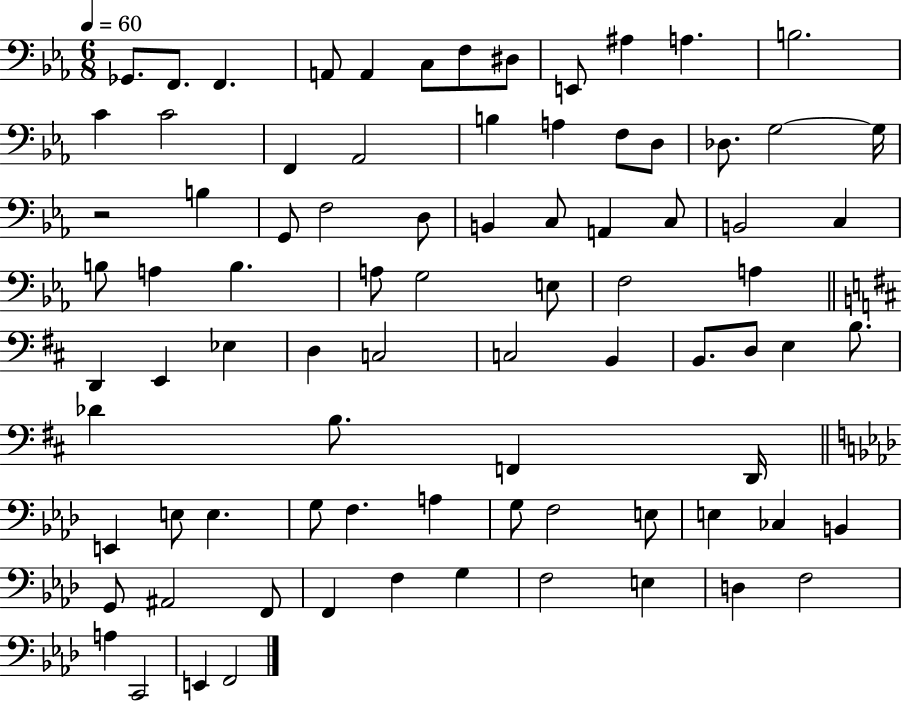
Gb2/e. F2/e. F2/q. A2/e A2/q C3/e F3/e D#3/e E2/e A#3/q A3/q. B3/h. C4/q C4/h F2/q Ab2/h B3/q A3/q F3/e D3/e Db3/e. G3/h G3/s R/h B3/q G2/e F3/h D3/e B2/q C3/e A2/q C3/e B2/h C3/q B3/e A3/q B3/q. A3/e G3/h E3/e F3/h A3/q D2/q E2/q Eb3/q D3/q C3/h C3/h B2/q B2/e. D3/e E3/q B3/e. Db4/q B3/e. F2/q D2/s E2/q E3/e E3/q. G3/e F3/q. A3/q G3/e F3/h E3/e E3/q Cb3/q B2/q G2/e A#2/h F2/e F2/q F3/q G3/q F3/h E3/q D3/q F3/h A3/q C2/h E2/q F2/h